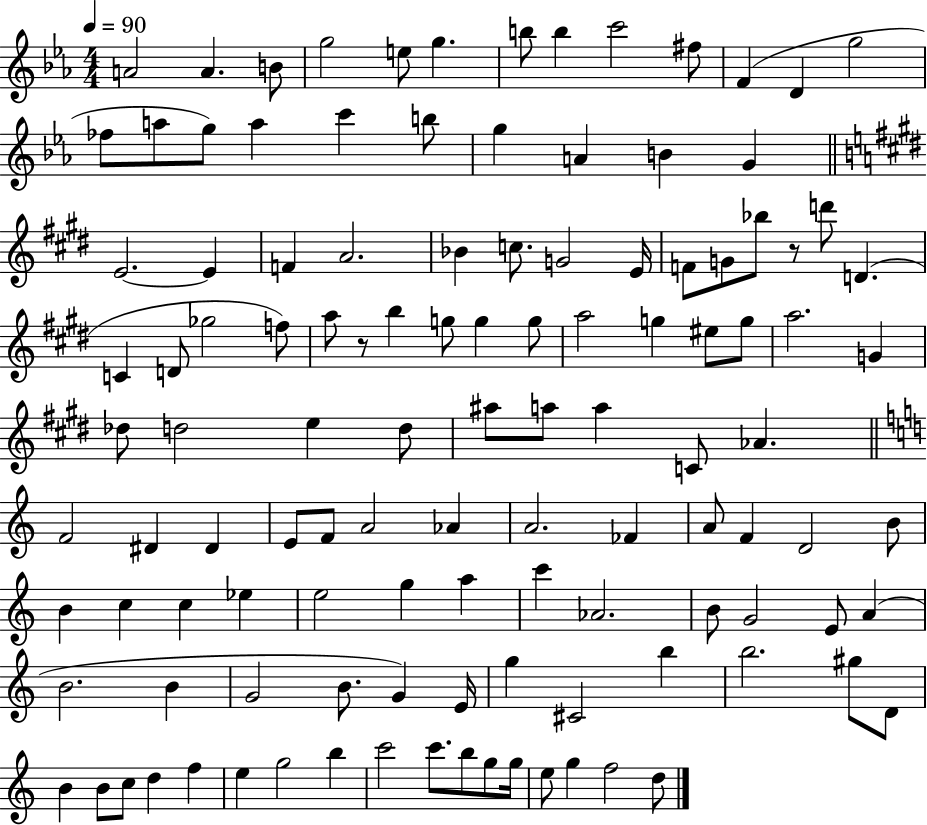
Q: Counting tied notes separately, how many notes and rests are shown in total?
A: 117